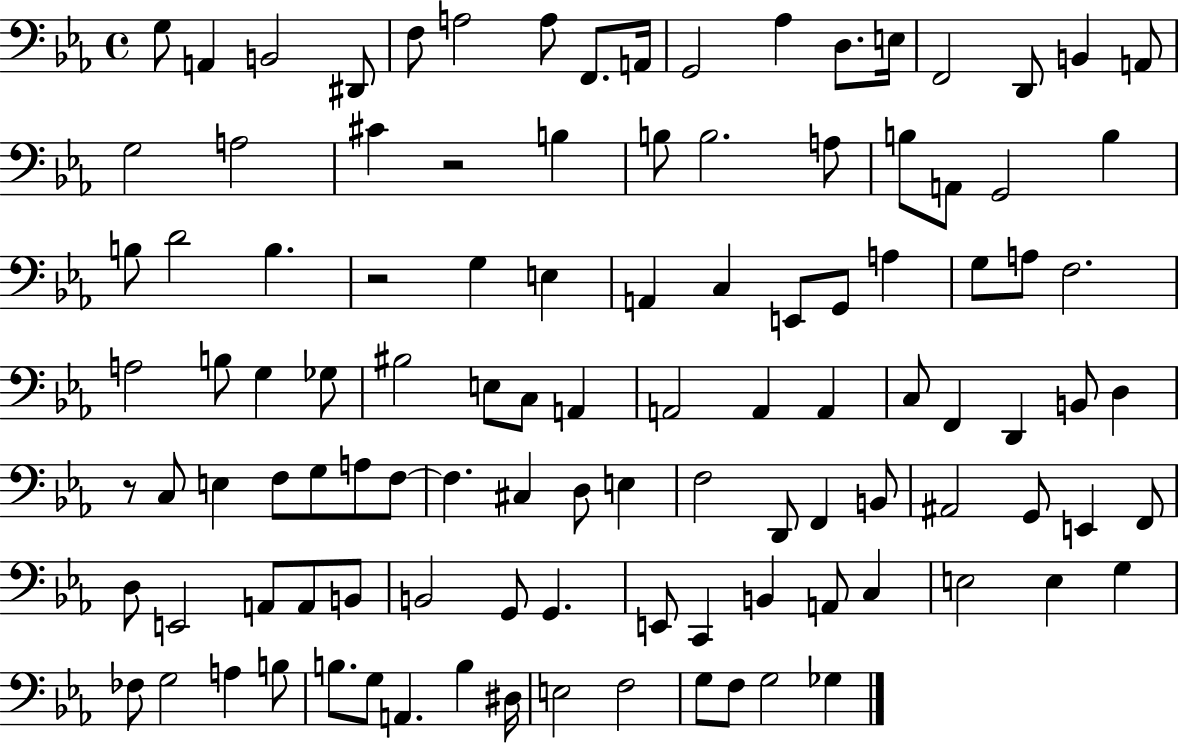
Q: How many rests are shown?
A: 3